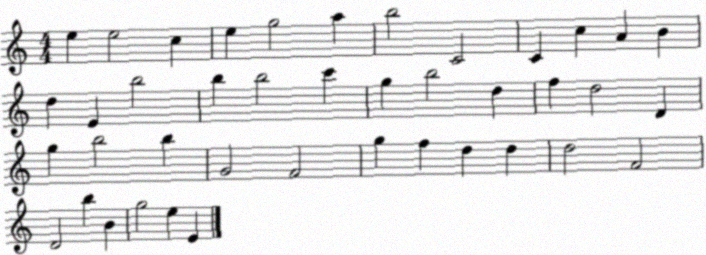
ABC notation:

X:1
T:
M:4/4
L:1/8
K:C
e2 e4 c2 | e2 g4 a2 | b4 C4 | C2 c2 A2 B2 |
d2 E2 b4 | b2 b4 c'2 | g2 b4 d2 | f2 d4 D2 |
g2 b4 b2 | G4 F4 | g2 f2 d2 d2 | d4 F4 |
D4 b2 B2 | g4 e2 E2 |]